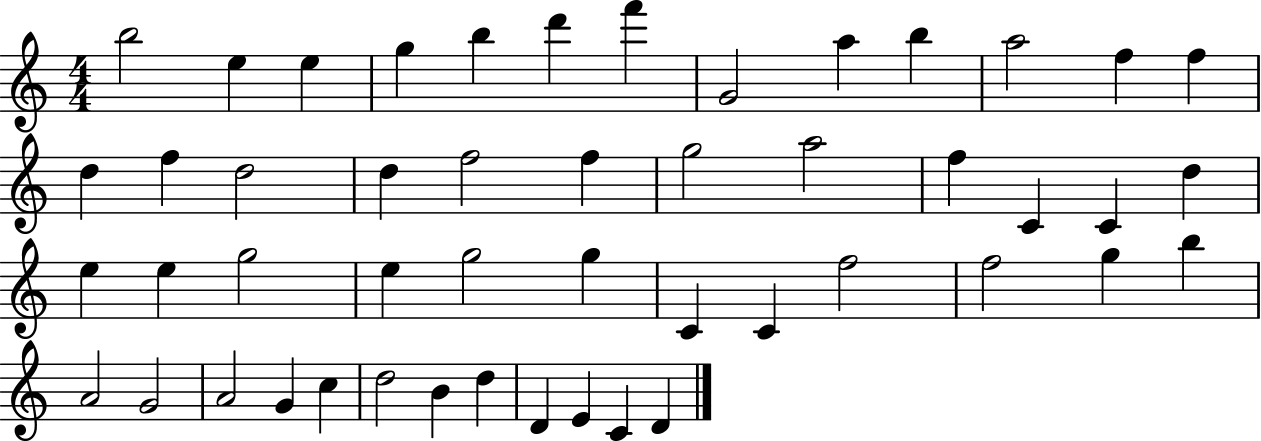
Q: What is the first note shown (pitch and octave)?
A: B5